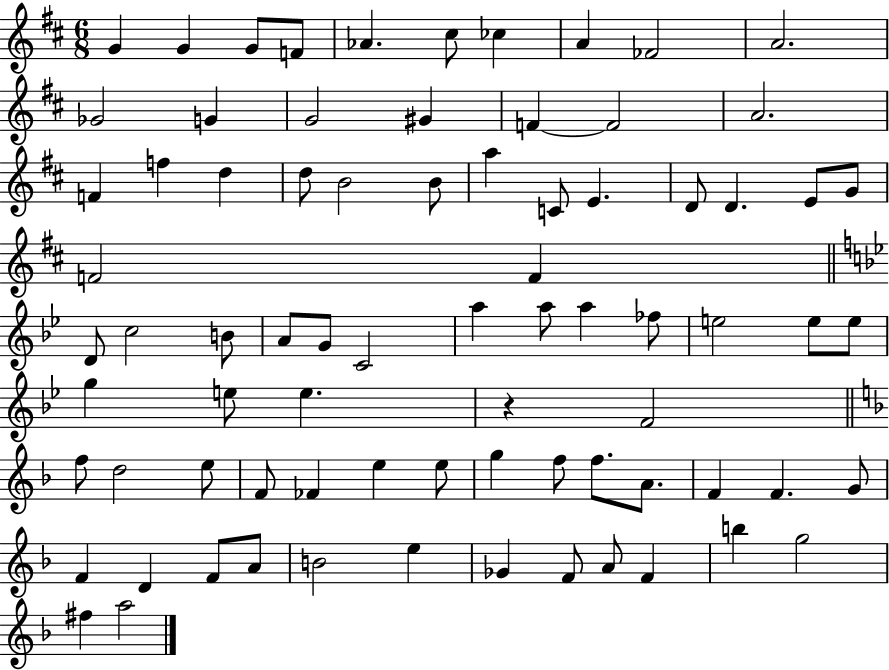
X:1
T:
M:6/8
L:1/8
K:D
G2 G2 G =F | _A3 c _c2 | A2 _F4 | A6 |
_G4 =G2 | G4 ^G2 | =F2- =F4 | A6 |
=F2 =f2 d2 | d B4 B | a2 =C E3 | D D3 E G |
=F4 =F2 ||
K:Gm
D c4 =B | A G C4 | a2 a a2 _f | =e4 =e =e |
g2 =e =e3 | z2 F4 ||
K:F
f d4 e | F _F2 e2 e | g2 f f3/2 A3/2 | F2 F3 G |
F2 D2 F A | =B4 e2 | _G2 F A F2 | =b2 g4 |
^f2 a4 |]